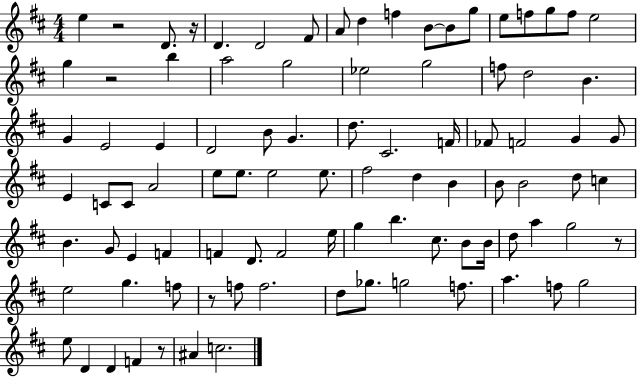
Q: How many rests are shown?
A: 6